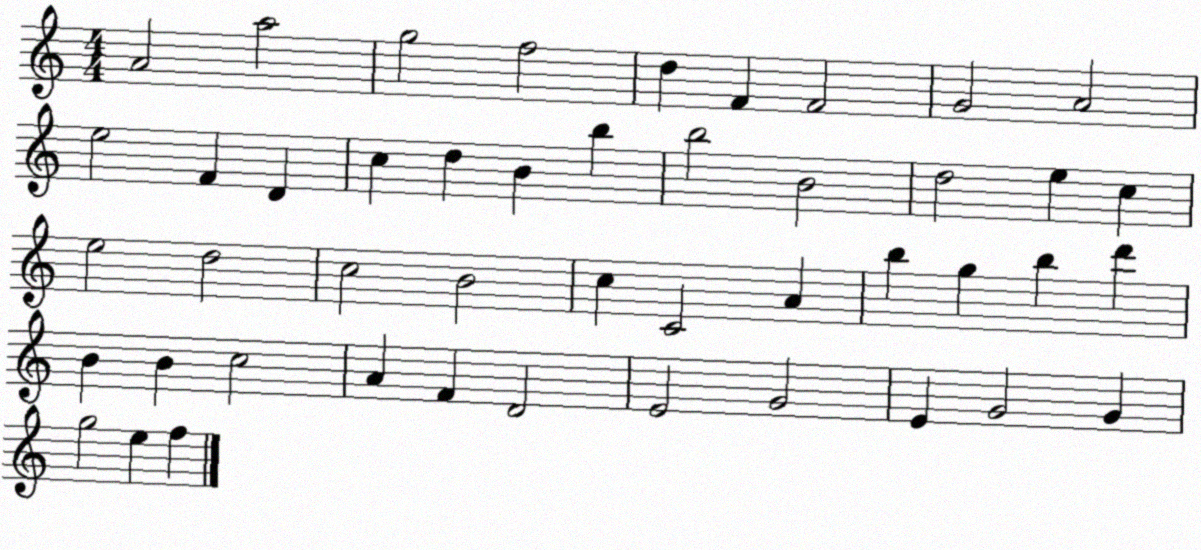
X:1
T:
M:4/4
L:1/8
K:C
A4 a4 | g4 f4 | d2 F2 F4 | G4 A4 |
e4 F2 D2 | c2 d2 B2 b2 | b4 B4 | d4 e2 c2 |
e4 d4 | c4 B4 | c2 C4 A2 | b2 g2 b2 d'2 |
B2 B2 c4 | A2 F2 D4 | E4 G4 | E2 G4 G2 |
g4 e2 f2 |]